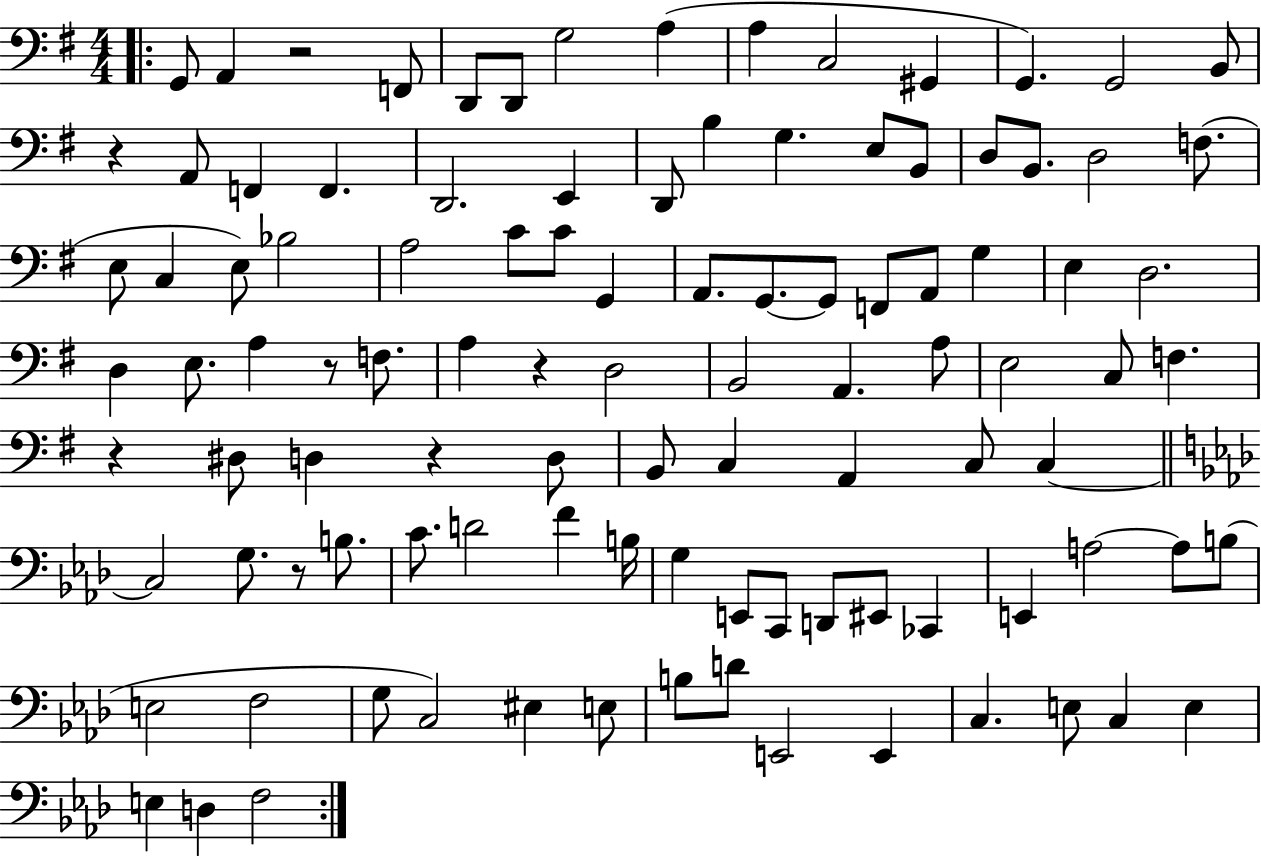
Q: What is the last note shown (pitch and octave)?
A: F3